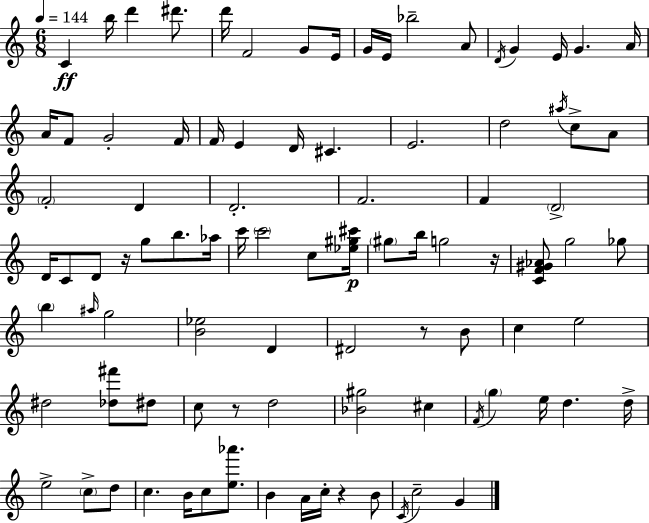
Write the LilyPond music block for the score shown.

{
  \clef treble
  \numericTimeSignature
  \time 6/8
  \key c \major
  \tempo 4 = 144
  c'4\ff b''16 d'''4 dis'''8. | d'''16 f'2 g'8 e'16 | g'16 e'16 bes''2-- a'8 | \acciaccatura { d'16 } g'4 e'16 g'4. a'16 | \break a'16 f'8 g'2-. f'16 | f'16 e'4 d'16 cis'4. | e'2. | d''2 \acciaccatura { ais''16 } c''8-> a'8 | \break \parenthesize f'2-. d'4 | d'2.-. | f'2. | f'4 \parenthesize d'2-> | \break d'16 c'8 d'8 r16 g''8 b''8. aes''16 | c'''16 \parenthesize c'''2 c''8 <ees'' gis'' cis'''>16\p | \parenthesize gis''8 b''16 g''2 r16 | <c' f' gis' aes'>8 g''2 ges''8 | \break \parenthesize b''4 \grace { ais''16 } g''2 | <b' ees''>2 d'4 | dis'2 r8 b'8 | c''4 e''2 | \break dis''2 <des'' fis'''>8 dis''8 | c''8 r8 d''2 | <bes' gis''>2 cis''4 | \acciaccatura { f'16 } \parenthesize g''4 e''16 d''4. d''16-> | \break e''2-> \parenthesize c''8-> d''8 | c''4. b'16 c''8 <e'' aes'''>8. | b'4 a'16 c''16-. r4 b'8 | \acciaccatura { c'16 } c''2-- g'4 | \break \bar "|."
}